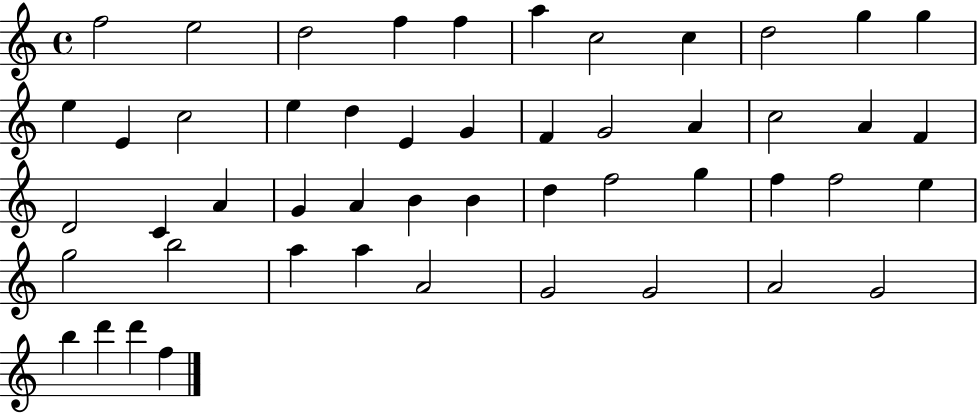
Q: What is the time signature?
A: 4/4